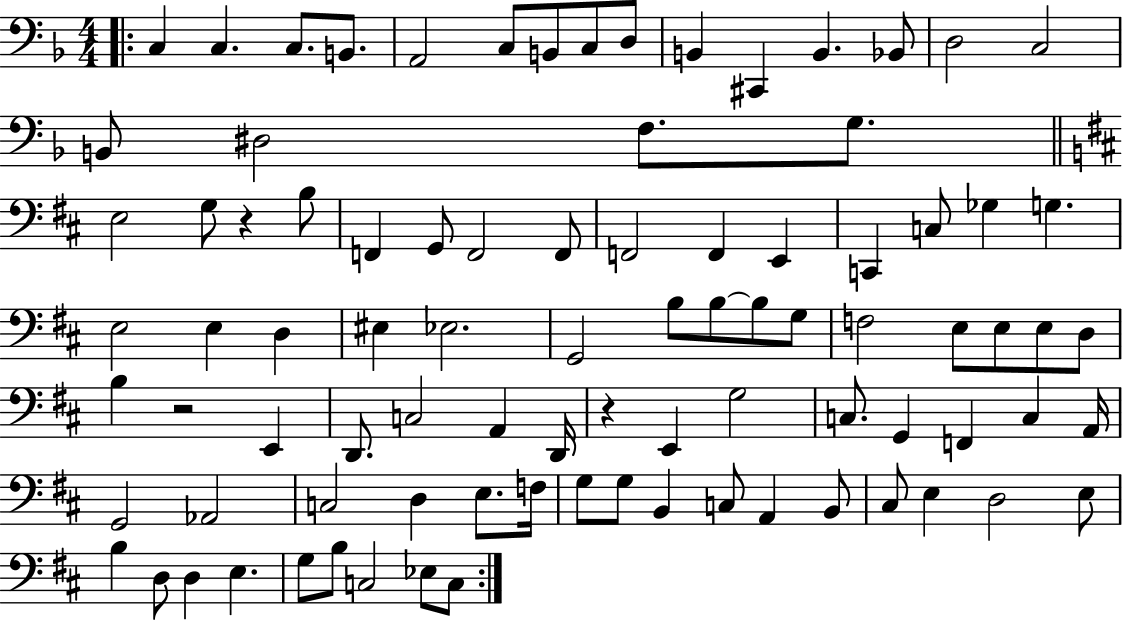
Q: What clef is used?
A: bass